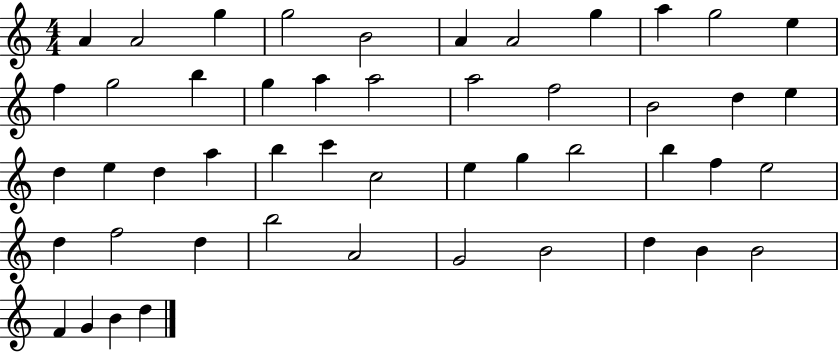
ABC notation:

X:1
T:
M:4/4
L:1/8
K:C
A2 A4 g2 | g4 B4 | A2 A4 g2 | a2 g4 e2 |
f2 g4 b2 | g2 a2 a4 | a4 f4 | B4 d2 e2 |
d2 e2 d2 a2 | b2 c'2 c4 | e2 g2 b4 | b2 f2 e4 |
d2 f4 d2 | b4 A4 | G4 B4 | d2 B2 B4 |
F2 G2 B2 d2 |]